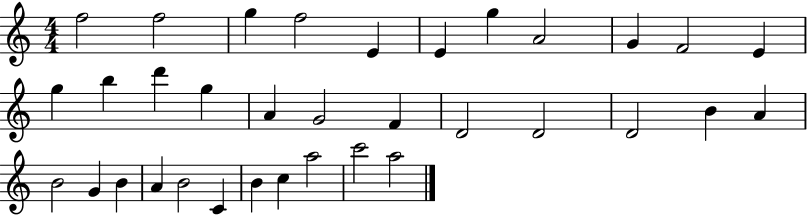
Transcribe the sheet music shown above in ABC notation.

X:1
T:
M:4/4
L:1/8
K:C
f4 f4 | g2 f4 E2 | E2 g2 A4 | G2 F4 E2 |
g2 b2 d'2 g2 | A2 G4 F2 | D4 D4 | D4 B2 A2 |
B4 G2 B2 | A2 B4 C2 | B2 c2 a4 | c'4 a4 |]